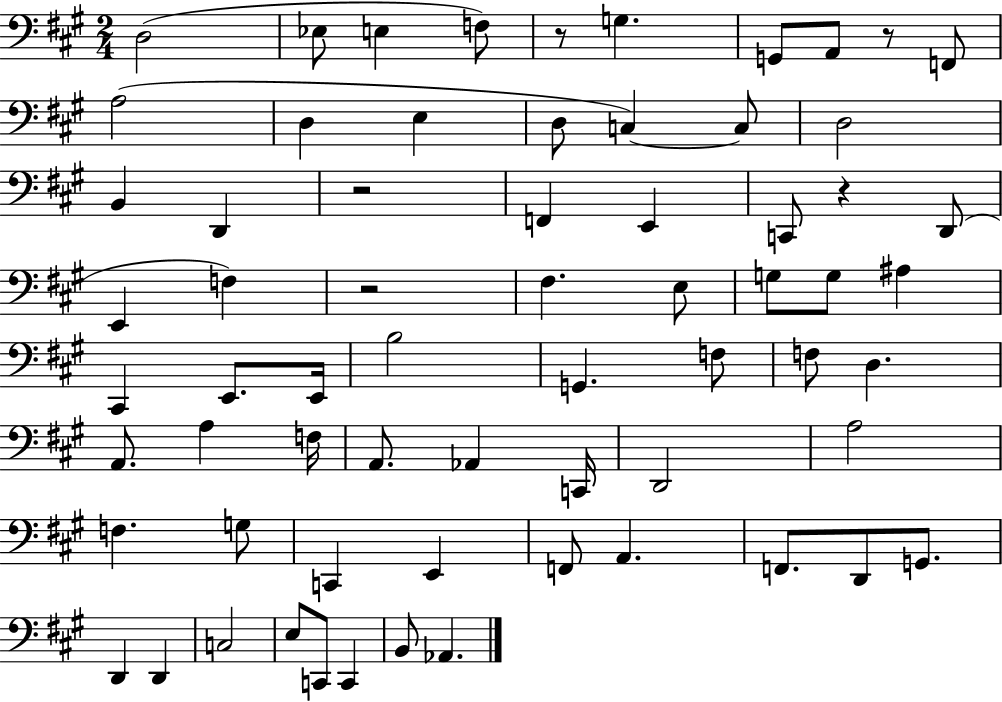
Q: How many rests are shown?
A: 5